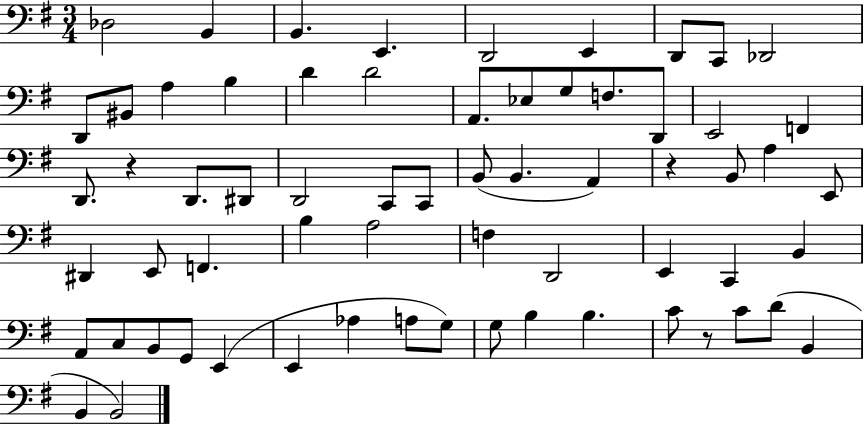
Db3/h B2/q B2/q. E2/q. D2/h E2/q D2/e C2/e Db2/h D2/e B#2/e A3/q B3/q D4/q D4/h A2/e. Eb3/e G3/e F3/e. D2/e E2/h F2/q D2/e. R/q D2/e. D#2/e D2/h C2/e C2/e B2/e B2/q. A2/q R/q B2/e A3/q E2/e D#2/q E2/e F2/q. B3/q A3/h F3/q D2/h E2/q C2/q B2/q A2/e C3/e B2/e G2/e E2/q E2/q Ab3/q A3/e G3/e G3/e B3/q B3/q. C4/e R/e C4/e D4/e B2/q B2/q B2/h